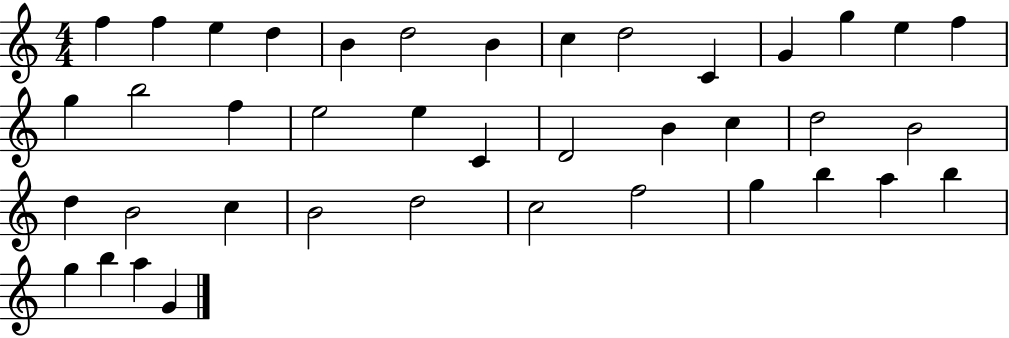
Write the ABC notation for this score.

X:1
T:
M:4/4
L:1/8
K:C
f2 f2 e2 d2 | B2 d4 B2 | c2 d4 C2 | G2 g2 e2 f2 |
g2 b4 f2 | e4 e2 C2 | D4 B2 c2 | d4 B4 |
d2 B4 c2 | B4 d4 | c4 f4 | g2 b2 a2 b2 |
g2 b2 a2 G2 |]